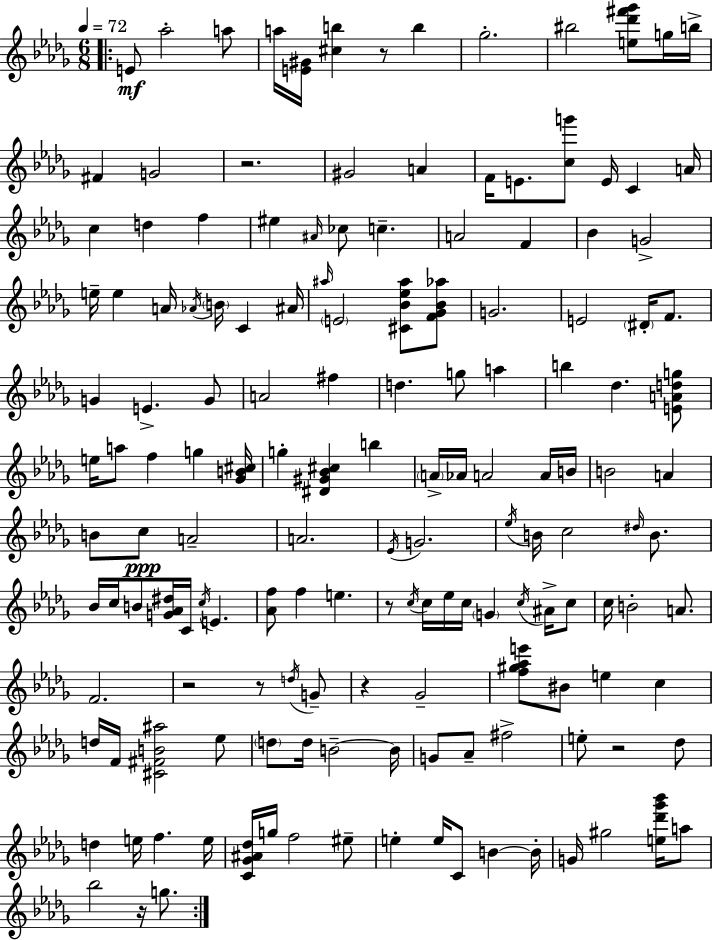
E4/e Ab5/h A5/e A5/s [E4,G#4]/s [C#5,B5]/q R/e B5/q Gb5/h. B#5/h [E5,Db6,F#6,Gb6]/e G5/s B5/s F#4/q G4/h R/h. G#4/h A4/q F4/s E4/e. [C5,G6]/e E4/s C4/q A4/s C5/q D5/q F5/q E#5/q {A#4/s} Cb5/e C5/q. A4/h F4/q Bb4/q G4/h E5/s E5/q A4/s {Ab4/s} B4/s C4/q A#4/s {A#5/s} E4/h [C#4,Bb4,Eb5,A#5]/e [F4,Gb4,Bb4,Ab5]/e G4/h. E4/h D#4/s F4/e. G4/q E4/q. G4/e A4/h F#5/q D5/q. G5/e A5/q B5/q Db5/q. [E4,A4,D5,G5]/e E5/s A5/e F5/q G5/q [Gb4,B4,C#5]/s G5/q [D#4,G#4,Bb4,C#5]/q B5/q A4/s Ab4/s A4/h A4/s B4/s B4/h A4/q B4/e C5/e A4/h A4/h. {Eb4/s} G4/h. {Eb5/s} B4/s C5/h {D#5/s} B4/e. Bb4/s C5/s B4/e [G4,Ab4,D#5]/s C4/s {C5/s} E4/q. [Ab4,F5]/e F5/q E5/q. R/e {C5/s} C5/s Eb5/s C5/s G4/q {C5/s} A#4/s C5/e C5/s B4/h A4/e. F4/h. R/h R/e {D5/s} G4/e R/q Gb4/h [F5,G#5,Ab5,E6]/e B#4/e E5/q C5/q D5/s F4/s [C#4,F#4,B4,A#5]/h Eb5/e D5/e D5/s B4/h B4/s G4/e Ab4/e F#5/h E5/e R/h Db5/e D5/q E5/s F5/q. E5/s [C4,Gb4,A#4,Db5]/s G5/s F5/h E#5/e E5/q E5/s C4/e B4/q B4/s G4/s G#5/h [E5,Db6,Gb6,Bb6]/s A5/e Bb5/h R/s G5/e.